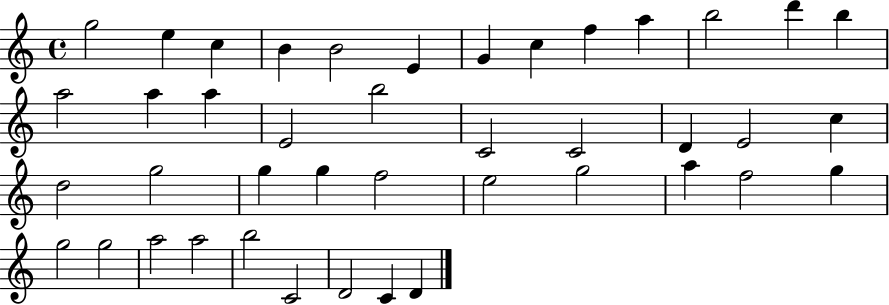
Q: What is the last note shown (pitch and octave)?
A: D4